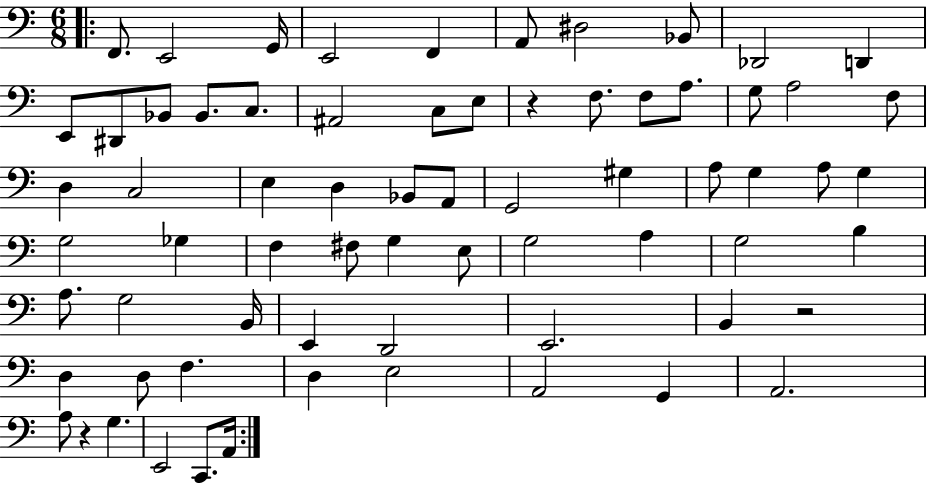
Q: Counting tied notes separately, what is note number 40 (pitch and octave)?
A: F#3